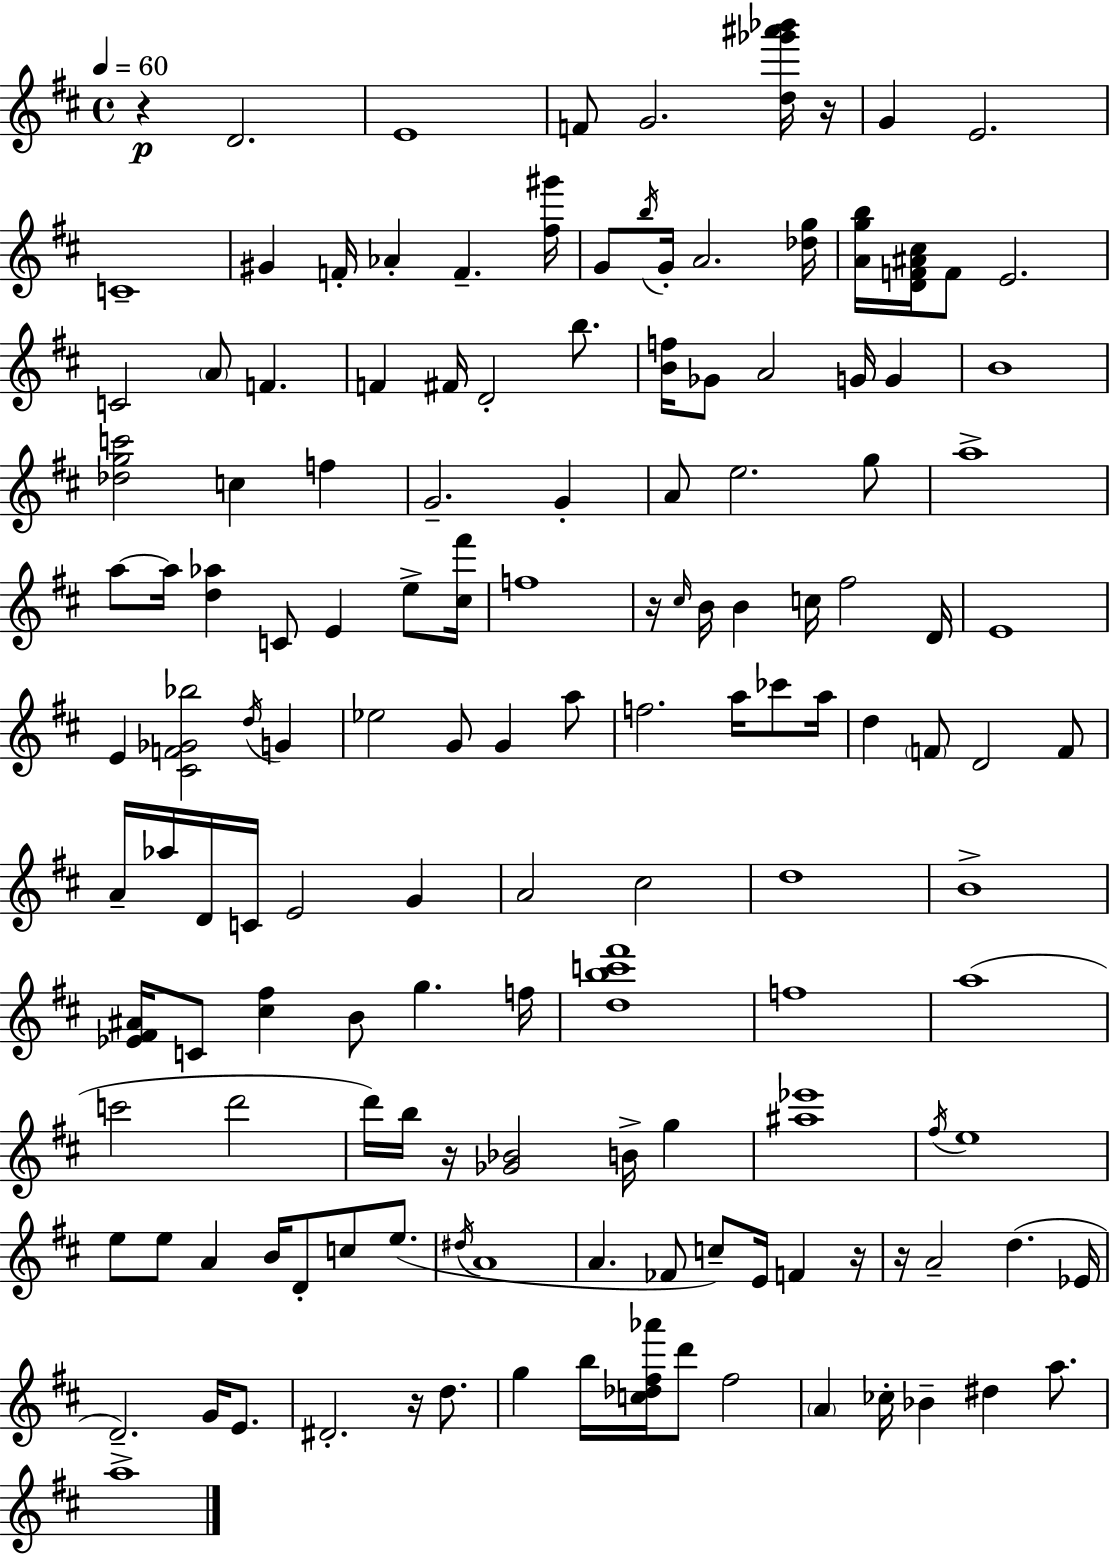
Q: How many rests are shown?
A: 7